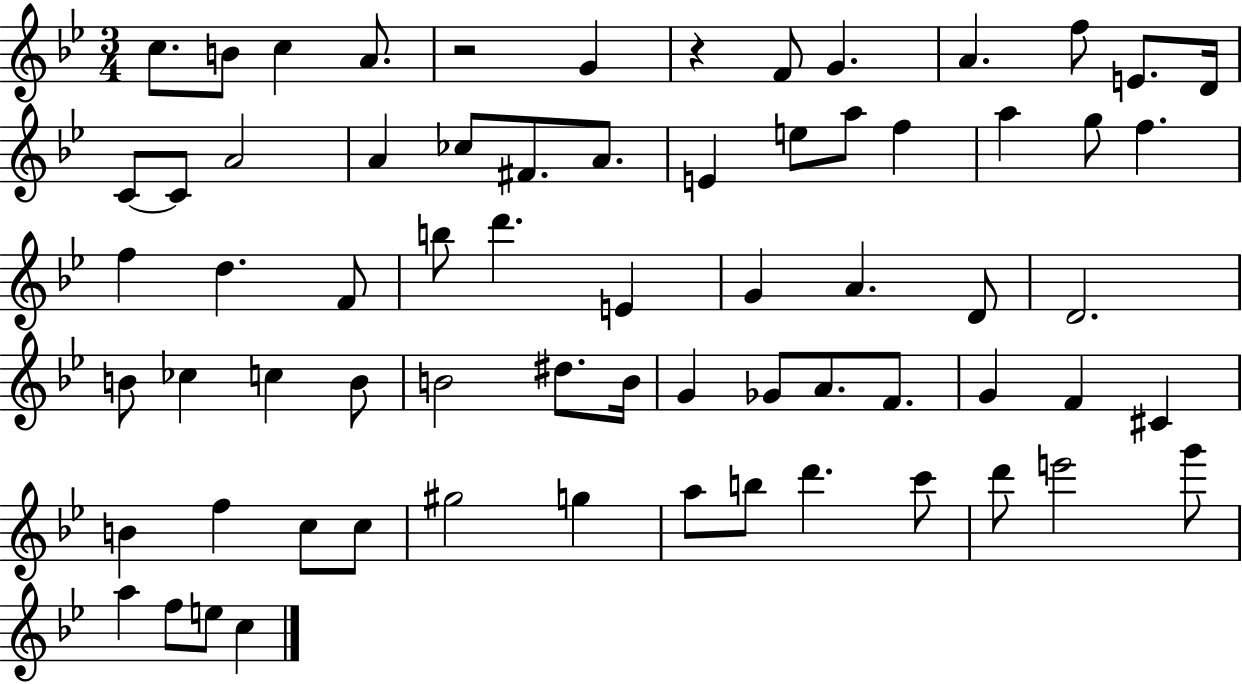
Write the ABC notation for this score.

X:1
T:
M:3/4
L:1/8
K:Bb
c3/2 =B c2 A3/2 | z4 G2 | z2 F G3 | A3 f =E3/2 D/2 |
C- C A4 | A2 _c ^F3/2 A3/2 | =E2 =e a f2 | a2 g f3 |
f2 d3 F | =b d'3 =E2 | G2 A3 D | D6 |
=B _c2 =c2 =B | =B4 ^d3/2 =B/2 | G2 _G A3/2 F3/2 | G2 F2 ^C2 |
=B2 f2 c c | ^g4 =g2 | a =b d'3 c' | d' =e'4 g' |
a2 f =e c2 |]